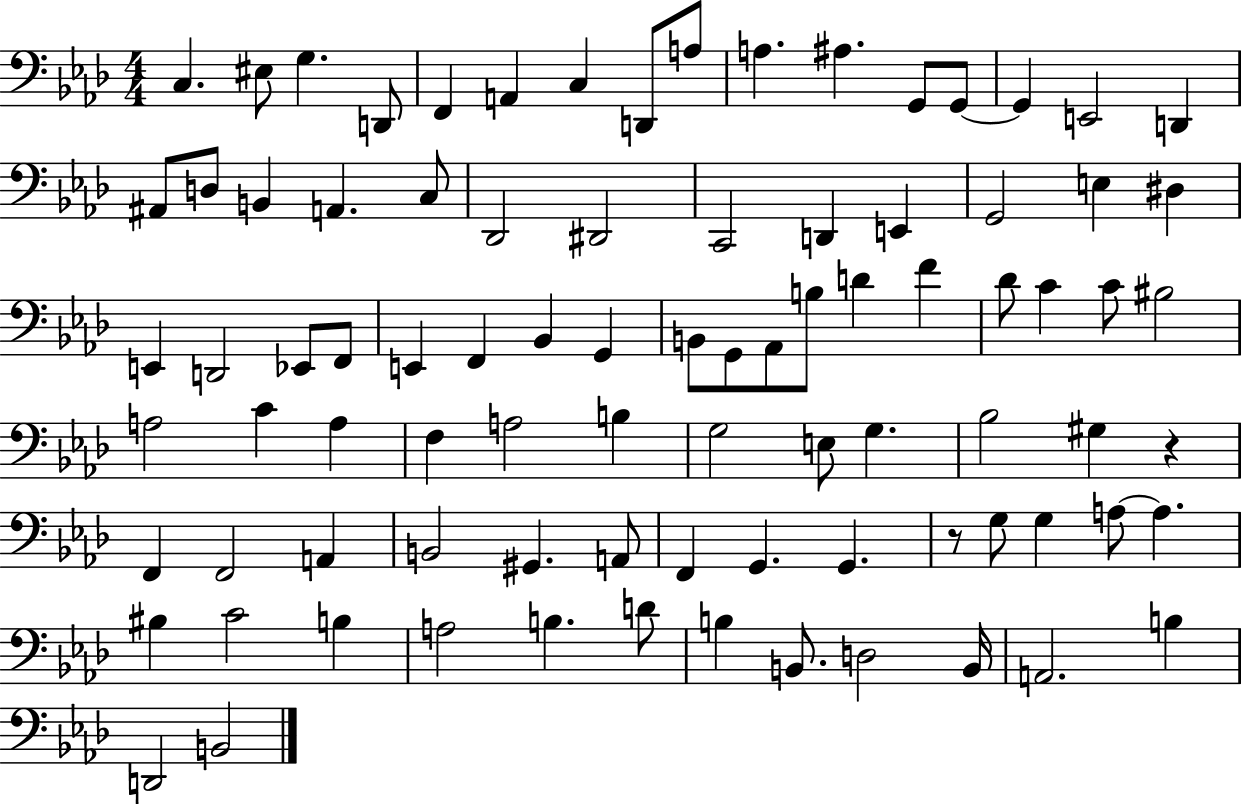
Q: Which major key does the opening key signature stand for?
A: Ab major